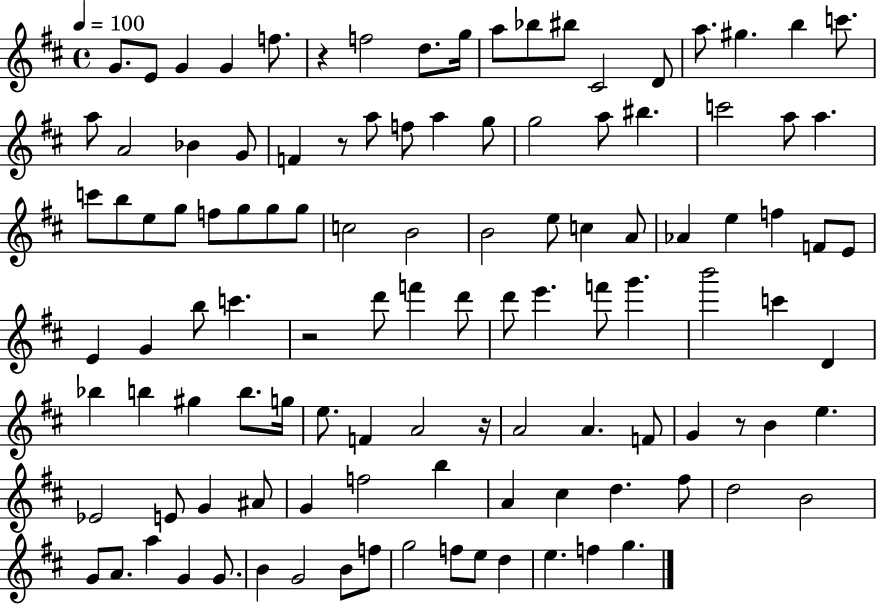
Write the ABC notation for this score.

X:1
T:
M:C
L:1/8
Q:1/4=100
K:D
G3/2 E G2 G2 =f3/2 | z2 =f4 d3/2 g/2 | a _b ^b C4 D | a3/2 ^g3 b2 =c'3/2 |
a A4 _B2 G | =F2 z a =f a2 g | g4 a ^b3 | =c'4 a a3 |
=c' b e g =f g g g | =c4 B4 | B4 e =c2 A | _A2 e2 =f2 =F E |
E2 G2 b =c'3 | z4 d' =f'2 d' | d' e'3 =f' g'3 | b'4 =c'2 D2 |
_b2 =b2 ^g2 =b3/2 =g/2 | e3/2 =F2 A4 z/2 | A4 A3 =F | G2 z B2 e3 |
_E4 =E G2 ^A | G2 =f4 b2 | A2 c2 d3 f | d4 B4 |
G A3/2 a2 G2 G3/2 | B2 G4 B =f | g4 =f e d2 | e3 =f2 g3 |]